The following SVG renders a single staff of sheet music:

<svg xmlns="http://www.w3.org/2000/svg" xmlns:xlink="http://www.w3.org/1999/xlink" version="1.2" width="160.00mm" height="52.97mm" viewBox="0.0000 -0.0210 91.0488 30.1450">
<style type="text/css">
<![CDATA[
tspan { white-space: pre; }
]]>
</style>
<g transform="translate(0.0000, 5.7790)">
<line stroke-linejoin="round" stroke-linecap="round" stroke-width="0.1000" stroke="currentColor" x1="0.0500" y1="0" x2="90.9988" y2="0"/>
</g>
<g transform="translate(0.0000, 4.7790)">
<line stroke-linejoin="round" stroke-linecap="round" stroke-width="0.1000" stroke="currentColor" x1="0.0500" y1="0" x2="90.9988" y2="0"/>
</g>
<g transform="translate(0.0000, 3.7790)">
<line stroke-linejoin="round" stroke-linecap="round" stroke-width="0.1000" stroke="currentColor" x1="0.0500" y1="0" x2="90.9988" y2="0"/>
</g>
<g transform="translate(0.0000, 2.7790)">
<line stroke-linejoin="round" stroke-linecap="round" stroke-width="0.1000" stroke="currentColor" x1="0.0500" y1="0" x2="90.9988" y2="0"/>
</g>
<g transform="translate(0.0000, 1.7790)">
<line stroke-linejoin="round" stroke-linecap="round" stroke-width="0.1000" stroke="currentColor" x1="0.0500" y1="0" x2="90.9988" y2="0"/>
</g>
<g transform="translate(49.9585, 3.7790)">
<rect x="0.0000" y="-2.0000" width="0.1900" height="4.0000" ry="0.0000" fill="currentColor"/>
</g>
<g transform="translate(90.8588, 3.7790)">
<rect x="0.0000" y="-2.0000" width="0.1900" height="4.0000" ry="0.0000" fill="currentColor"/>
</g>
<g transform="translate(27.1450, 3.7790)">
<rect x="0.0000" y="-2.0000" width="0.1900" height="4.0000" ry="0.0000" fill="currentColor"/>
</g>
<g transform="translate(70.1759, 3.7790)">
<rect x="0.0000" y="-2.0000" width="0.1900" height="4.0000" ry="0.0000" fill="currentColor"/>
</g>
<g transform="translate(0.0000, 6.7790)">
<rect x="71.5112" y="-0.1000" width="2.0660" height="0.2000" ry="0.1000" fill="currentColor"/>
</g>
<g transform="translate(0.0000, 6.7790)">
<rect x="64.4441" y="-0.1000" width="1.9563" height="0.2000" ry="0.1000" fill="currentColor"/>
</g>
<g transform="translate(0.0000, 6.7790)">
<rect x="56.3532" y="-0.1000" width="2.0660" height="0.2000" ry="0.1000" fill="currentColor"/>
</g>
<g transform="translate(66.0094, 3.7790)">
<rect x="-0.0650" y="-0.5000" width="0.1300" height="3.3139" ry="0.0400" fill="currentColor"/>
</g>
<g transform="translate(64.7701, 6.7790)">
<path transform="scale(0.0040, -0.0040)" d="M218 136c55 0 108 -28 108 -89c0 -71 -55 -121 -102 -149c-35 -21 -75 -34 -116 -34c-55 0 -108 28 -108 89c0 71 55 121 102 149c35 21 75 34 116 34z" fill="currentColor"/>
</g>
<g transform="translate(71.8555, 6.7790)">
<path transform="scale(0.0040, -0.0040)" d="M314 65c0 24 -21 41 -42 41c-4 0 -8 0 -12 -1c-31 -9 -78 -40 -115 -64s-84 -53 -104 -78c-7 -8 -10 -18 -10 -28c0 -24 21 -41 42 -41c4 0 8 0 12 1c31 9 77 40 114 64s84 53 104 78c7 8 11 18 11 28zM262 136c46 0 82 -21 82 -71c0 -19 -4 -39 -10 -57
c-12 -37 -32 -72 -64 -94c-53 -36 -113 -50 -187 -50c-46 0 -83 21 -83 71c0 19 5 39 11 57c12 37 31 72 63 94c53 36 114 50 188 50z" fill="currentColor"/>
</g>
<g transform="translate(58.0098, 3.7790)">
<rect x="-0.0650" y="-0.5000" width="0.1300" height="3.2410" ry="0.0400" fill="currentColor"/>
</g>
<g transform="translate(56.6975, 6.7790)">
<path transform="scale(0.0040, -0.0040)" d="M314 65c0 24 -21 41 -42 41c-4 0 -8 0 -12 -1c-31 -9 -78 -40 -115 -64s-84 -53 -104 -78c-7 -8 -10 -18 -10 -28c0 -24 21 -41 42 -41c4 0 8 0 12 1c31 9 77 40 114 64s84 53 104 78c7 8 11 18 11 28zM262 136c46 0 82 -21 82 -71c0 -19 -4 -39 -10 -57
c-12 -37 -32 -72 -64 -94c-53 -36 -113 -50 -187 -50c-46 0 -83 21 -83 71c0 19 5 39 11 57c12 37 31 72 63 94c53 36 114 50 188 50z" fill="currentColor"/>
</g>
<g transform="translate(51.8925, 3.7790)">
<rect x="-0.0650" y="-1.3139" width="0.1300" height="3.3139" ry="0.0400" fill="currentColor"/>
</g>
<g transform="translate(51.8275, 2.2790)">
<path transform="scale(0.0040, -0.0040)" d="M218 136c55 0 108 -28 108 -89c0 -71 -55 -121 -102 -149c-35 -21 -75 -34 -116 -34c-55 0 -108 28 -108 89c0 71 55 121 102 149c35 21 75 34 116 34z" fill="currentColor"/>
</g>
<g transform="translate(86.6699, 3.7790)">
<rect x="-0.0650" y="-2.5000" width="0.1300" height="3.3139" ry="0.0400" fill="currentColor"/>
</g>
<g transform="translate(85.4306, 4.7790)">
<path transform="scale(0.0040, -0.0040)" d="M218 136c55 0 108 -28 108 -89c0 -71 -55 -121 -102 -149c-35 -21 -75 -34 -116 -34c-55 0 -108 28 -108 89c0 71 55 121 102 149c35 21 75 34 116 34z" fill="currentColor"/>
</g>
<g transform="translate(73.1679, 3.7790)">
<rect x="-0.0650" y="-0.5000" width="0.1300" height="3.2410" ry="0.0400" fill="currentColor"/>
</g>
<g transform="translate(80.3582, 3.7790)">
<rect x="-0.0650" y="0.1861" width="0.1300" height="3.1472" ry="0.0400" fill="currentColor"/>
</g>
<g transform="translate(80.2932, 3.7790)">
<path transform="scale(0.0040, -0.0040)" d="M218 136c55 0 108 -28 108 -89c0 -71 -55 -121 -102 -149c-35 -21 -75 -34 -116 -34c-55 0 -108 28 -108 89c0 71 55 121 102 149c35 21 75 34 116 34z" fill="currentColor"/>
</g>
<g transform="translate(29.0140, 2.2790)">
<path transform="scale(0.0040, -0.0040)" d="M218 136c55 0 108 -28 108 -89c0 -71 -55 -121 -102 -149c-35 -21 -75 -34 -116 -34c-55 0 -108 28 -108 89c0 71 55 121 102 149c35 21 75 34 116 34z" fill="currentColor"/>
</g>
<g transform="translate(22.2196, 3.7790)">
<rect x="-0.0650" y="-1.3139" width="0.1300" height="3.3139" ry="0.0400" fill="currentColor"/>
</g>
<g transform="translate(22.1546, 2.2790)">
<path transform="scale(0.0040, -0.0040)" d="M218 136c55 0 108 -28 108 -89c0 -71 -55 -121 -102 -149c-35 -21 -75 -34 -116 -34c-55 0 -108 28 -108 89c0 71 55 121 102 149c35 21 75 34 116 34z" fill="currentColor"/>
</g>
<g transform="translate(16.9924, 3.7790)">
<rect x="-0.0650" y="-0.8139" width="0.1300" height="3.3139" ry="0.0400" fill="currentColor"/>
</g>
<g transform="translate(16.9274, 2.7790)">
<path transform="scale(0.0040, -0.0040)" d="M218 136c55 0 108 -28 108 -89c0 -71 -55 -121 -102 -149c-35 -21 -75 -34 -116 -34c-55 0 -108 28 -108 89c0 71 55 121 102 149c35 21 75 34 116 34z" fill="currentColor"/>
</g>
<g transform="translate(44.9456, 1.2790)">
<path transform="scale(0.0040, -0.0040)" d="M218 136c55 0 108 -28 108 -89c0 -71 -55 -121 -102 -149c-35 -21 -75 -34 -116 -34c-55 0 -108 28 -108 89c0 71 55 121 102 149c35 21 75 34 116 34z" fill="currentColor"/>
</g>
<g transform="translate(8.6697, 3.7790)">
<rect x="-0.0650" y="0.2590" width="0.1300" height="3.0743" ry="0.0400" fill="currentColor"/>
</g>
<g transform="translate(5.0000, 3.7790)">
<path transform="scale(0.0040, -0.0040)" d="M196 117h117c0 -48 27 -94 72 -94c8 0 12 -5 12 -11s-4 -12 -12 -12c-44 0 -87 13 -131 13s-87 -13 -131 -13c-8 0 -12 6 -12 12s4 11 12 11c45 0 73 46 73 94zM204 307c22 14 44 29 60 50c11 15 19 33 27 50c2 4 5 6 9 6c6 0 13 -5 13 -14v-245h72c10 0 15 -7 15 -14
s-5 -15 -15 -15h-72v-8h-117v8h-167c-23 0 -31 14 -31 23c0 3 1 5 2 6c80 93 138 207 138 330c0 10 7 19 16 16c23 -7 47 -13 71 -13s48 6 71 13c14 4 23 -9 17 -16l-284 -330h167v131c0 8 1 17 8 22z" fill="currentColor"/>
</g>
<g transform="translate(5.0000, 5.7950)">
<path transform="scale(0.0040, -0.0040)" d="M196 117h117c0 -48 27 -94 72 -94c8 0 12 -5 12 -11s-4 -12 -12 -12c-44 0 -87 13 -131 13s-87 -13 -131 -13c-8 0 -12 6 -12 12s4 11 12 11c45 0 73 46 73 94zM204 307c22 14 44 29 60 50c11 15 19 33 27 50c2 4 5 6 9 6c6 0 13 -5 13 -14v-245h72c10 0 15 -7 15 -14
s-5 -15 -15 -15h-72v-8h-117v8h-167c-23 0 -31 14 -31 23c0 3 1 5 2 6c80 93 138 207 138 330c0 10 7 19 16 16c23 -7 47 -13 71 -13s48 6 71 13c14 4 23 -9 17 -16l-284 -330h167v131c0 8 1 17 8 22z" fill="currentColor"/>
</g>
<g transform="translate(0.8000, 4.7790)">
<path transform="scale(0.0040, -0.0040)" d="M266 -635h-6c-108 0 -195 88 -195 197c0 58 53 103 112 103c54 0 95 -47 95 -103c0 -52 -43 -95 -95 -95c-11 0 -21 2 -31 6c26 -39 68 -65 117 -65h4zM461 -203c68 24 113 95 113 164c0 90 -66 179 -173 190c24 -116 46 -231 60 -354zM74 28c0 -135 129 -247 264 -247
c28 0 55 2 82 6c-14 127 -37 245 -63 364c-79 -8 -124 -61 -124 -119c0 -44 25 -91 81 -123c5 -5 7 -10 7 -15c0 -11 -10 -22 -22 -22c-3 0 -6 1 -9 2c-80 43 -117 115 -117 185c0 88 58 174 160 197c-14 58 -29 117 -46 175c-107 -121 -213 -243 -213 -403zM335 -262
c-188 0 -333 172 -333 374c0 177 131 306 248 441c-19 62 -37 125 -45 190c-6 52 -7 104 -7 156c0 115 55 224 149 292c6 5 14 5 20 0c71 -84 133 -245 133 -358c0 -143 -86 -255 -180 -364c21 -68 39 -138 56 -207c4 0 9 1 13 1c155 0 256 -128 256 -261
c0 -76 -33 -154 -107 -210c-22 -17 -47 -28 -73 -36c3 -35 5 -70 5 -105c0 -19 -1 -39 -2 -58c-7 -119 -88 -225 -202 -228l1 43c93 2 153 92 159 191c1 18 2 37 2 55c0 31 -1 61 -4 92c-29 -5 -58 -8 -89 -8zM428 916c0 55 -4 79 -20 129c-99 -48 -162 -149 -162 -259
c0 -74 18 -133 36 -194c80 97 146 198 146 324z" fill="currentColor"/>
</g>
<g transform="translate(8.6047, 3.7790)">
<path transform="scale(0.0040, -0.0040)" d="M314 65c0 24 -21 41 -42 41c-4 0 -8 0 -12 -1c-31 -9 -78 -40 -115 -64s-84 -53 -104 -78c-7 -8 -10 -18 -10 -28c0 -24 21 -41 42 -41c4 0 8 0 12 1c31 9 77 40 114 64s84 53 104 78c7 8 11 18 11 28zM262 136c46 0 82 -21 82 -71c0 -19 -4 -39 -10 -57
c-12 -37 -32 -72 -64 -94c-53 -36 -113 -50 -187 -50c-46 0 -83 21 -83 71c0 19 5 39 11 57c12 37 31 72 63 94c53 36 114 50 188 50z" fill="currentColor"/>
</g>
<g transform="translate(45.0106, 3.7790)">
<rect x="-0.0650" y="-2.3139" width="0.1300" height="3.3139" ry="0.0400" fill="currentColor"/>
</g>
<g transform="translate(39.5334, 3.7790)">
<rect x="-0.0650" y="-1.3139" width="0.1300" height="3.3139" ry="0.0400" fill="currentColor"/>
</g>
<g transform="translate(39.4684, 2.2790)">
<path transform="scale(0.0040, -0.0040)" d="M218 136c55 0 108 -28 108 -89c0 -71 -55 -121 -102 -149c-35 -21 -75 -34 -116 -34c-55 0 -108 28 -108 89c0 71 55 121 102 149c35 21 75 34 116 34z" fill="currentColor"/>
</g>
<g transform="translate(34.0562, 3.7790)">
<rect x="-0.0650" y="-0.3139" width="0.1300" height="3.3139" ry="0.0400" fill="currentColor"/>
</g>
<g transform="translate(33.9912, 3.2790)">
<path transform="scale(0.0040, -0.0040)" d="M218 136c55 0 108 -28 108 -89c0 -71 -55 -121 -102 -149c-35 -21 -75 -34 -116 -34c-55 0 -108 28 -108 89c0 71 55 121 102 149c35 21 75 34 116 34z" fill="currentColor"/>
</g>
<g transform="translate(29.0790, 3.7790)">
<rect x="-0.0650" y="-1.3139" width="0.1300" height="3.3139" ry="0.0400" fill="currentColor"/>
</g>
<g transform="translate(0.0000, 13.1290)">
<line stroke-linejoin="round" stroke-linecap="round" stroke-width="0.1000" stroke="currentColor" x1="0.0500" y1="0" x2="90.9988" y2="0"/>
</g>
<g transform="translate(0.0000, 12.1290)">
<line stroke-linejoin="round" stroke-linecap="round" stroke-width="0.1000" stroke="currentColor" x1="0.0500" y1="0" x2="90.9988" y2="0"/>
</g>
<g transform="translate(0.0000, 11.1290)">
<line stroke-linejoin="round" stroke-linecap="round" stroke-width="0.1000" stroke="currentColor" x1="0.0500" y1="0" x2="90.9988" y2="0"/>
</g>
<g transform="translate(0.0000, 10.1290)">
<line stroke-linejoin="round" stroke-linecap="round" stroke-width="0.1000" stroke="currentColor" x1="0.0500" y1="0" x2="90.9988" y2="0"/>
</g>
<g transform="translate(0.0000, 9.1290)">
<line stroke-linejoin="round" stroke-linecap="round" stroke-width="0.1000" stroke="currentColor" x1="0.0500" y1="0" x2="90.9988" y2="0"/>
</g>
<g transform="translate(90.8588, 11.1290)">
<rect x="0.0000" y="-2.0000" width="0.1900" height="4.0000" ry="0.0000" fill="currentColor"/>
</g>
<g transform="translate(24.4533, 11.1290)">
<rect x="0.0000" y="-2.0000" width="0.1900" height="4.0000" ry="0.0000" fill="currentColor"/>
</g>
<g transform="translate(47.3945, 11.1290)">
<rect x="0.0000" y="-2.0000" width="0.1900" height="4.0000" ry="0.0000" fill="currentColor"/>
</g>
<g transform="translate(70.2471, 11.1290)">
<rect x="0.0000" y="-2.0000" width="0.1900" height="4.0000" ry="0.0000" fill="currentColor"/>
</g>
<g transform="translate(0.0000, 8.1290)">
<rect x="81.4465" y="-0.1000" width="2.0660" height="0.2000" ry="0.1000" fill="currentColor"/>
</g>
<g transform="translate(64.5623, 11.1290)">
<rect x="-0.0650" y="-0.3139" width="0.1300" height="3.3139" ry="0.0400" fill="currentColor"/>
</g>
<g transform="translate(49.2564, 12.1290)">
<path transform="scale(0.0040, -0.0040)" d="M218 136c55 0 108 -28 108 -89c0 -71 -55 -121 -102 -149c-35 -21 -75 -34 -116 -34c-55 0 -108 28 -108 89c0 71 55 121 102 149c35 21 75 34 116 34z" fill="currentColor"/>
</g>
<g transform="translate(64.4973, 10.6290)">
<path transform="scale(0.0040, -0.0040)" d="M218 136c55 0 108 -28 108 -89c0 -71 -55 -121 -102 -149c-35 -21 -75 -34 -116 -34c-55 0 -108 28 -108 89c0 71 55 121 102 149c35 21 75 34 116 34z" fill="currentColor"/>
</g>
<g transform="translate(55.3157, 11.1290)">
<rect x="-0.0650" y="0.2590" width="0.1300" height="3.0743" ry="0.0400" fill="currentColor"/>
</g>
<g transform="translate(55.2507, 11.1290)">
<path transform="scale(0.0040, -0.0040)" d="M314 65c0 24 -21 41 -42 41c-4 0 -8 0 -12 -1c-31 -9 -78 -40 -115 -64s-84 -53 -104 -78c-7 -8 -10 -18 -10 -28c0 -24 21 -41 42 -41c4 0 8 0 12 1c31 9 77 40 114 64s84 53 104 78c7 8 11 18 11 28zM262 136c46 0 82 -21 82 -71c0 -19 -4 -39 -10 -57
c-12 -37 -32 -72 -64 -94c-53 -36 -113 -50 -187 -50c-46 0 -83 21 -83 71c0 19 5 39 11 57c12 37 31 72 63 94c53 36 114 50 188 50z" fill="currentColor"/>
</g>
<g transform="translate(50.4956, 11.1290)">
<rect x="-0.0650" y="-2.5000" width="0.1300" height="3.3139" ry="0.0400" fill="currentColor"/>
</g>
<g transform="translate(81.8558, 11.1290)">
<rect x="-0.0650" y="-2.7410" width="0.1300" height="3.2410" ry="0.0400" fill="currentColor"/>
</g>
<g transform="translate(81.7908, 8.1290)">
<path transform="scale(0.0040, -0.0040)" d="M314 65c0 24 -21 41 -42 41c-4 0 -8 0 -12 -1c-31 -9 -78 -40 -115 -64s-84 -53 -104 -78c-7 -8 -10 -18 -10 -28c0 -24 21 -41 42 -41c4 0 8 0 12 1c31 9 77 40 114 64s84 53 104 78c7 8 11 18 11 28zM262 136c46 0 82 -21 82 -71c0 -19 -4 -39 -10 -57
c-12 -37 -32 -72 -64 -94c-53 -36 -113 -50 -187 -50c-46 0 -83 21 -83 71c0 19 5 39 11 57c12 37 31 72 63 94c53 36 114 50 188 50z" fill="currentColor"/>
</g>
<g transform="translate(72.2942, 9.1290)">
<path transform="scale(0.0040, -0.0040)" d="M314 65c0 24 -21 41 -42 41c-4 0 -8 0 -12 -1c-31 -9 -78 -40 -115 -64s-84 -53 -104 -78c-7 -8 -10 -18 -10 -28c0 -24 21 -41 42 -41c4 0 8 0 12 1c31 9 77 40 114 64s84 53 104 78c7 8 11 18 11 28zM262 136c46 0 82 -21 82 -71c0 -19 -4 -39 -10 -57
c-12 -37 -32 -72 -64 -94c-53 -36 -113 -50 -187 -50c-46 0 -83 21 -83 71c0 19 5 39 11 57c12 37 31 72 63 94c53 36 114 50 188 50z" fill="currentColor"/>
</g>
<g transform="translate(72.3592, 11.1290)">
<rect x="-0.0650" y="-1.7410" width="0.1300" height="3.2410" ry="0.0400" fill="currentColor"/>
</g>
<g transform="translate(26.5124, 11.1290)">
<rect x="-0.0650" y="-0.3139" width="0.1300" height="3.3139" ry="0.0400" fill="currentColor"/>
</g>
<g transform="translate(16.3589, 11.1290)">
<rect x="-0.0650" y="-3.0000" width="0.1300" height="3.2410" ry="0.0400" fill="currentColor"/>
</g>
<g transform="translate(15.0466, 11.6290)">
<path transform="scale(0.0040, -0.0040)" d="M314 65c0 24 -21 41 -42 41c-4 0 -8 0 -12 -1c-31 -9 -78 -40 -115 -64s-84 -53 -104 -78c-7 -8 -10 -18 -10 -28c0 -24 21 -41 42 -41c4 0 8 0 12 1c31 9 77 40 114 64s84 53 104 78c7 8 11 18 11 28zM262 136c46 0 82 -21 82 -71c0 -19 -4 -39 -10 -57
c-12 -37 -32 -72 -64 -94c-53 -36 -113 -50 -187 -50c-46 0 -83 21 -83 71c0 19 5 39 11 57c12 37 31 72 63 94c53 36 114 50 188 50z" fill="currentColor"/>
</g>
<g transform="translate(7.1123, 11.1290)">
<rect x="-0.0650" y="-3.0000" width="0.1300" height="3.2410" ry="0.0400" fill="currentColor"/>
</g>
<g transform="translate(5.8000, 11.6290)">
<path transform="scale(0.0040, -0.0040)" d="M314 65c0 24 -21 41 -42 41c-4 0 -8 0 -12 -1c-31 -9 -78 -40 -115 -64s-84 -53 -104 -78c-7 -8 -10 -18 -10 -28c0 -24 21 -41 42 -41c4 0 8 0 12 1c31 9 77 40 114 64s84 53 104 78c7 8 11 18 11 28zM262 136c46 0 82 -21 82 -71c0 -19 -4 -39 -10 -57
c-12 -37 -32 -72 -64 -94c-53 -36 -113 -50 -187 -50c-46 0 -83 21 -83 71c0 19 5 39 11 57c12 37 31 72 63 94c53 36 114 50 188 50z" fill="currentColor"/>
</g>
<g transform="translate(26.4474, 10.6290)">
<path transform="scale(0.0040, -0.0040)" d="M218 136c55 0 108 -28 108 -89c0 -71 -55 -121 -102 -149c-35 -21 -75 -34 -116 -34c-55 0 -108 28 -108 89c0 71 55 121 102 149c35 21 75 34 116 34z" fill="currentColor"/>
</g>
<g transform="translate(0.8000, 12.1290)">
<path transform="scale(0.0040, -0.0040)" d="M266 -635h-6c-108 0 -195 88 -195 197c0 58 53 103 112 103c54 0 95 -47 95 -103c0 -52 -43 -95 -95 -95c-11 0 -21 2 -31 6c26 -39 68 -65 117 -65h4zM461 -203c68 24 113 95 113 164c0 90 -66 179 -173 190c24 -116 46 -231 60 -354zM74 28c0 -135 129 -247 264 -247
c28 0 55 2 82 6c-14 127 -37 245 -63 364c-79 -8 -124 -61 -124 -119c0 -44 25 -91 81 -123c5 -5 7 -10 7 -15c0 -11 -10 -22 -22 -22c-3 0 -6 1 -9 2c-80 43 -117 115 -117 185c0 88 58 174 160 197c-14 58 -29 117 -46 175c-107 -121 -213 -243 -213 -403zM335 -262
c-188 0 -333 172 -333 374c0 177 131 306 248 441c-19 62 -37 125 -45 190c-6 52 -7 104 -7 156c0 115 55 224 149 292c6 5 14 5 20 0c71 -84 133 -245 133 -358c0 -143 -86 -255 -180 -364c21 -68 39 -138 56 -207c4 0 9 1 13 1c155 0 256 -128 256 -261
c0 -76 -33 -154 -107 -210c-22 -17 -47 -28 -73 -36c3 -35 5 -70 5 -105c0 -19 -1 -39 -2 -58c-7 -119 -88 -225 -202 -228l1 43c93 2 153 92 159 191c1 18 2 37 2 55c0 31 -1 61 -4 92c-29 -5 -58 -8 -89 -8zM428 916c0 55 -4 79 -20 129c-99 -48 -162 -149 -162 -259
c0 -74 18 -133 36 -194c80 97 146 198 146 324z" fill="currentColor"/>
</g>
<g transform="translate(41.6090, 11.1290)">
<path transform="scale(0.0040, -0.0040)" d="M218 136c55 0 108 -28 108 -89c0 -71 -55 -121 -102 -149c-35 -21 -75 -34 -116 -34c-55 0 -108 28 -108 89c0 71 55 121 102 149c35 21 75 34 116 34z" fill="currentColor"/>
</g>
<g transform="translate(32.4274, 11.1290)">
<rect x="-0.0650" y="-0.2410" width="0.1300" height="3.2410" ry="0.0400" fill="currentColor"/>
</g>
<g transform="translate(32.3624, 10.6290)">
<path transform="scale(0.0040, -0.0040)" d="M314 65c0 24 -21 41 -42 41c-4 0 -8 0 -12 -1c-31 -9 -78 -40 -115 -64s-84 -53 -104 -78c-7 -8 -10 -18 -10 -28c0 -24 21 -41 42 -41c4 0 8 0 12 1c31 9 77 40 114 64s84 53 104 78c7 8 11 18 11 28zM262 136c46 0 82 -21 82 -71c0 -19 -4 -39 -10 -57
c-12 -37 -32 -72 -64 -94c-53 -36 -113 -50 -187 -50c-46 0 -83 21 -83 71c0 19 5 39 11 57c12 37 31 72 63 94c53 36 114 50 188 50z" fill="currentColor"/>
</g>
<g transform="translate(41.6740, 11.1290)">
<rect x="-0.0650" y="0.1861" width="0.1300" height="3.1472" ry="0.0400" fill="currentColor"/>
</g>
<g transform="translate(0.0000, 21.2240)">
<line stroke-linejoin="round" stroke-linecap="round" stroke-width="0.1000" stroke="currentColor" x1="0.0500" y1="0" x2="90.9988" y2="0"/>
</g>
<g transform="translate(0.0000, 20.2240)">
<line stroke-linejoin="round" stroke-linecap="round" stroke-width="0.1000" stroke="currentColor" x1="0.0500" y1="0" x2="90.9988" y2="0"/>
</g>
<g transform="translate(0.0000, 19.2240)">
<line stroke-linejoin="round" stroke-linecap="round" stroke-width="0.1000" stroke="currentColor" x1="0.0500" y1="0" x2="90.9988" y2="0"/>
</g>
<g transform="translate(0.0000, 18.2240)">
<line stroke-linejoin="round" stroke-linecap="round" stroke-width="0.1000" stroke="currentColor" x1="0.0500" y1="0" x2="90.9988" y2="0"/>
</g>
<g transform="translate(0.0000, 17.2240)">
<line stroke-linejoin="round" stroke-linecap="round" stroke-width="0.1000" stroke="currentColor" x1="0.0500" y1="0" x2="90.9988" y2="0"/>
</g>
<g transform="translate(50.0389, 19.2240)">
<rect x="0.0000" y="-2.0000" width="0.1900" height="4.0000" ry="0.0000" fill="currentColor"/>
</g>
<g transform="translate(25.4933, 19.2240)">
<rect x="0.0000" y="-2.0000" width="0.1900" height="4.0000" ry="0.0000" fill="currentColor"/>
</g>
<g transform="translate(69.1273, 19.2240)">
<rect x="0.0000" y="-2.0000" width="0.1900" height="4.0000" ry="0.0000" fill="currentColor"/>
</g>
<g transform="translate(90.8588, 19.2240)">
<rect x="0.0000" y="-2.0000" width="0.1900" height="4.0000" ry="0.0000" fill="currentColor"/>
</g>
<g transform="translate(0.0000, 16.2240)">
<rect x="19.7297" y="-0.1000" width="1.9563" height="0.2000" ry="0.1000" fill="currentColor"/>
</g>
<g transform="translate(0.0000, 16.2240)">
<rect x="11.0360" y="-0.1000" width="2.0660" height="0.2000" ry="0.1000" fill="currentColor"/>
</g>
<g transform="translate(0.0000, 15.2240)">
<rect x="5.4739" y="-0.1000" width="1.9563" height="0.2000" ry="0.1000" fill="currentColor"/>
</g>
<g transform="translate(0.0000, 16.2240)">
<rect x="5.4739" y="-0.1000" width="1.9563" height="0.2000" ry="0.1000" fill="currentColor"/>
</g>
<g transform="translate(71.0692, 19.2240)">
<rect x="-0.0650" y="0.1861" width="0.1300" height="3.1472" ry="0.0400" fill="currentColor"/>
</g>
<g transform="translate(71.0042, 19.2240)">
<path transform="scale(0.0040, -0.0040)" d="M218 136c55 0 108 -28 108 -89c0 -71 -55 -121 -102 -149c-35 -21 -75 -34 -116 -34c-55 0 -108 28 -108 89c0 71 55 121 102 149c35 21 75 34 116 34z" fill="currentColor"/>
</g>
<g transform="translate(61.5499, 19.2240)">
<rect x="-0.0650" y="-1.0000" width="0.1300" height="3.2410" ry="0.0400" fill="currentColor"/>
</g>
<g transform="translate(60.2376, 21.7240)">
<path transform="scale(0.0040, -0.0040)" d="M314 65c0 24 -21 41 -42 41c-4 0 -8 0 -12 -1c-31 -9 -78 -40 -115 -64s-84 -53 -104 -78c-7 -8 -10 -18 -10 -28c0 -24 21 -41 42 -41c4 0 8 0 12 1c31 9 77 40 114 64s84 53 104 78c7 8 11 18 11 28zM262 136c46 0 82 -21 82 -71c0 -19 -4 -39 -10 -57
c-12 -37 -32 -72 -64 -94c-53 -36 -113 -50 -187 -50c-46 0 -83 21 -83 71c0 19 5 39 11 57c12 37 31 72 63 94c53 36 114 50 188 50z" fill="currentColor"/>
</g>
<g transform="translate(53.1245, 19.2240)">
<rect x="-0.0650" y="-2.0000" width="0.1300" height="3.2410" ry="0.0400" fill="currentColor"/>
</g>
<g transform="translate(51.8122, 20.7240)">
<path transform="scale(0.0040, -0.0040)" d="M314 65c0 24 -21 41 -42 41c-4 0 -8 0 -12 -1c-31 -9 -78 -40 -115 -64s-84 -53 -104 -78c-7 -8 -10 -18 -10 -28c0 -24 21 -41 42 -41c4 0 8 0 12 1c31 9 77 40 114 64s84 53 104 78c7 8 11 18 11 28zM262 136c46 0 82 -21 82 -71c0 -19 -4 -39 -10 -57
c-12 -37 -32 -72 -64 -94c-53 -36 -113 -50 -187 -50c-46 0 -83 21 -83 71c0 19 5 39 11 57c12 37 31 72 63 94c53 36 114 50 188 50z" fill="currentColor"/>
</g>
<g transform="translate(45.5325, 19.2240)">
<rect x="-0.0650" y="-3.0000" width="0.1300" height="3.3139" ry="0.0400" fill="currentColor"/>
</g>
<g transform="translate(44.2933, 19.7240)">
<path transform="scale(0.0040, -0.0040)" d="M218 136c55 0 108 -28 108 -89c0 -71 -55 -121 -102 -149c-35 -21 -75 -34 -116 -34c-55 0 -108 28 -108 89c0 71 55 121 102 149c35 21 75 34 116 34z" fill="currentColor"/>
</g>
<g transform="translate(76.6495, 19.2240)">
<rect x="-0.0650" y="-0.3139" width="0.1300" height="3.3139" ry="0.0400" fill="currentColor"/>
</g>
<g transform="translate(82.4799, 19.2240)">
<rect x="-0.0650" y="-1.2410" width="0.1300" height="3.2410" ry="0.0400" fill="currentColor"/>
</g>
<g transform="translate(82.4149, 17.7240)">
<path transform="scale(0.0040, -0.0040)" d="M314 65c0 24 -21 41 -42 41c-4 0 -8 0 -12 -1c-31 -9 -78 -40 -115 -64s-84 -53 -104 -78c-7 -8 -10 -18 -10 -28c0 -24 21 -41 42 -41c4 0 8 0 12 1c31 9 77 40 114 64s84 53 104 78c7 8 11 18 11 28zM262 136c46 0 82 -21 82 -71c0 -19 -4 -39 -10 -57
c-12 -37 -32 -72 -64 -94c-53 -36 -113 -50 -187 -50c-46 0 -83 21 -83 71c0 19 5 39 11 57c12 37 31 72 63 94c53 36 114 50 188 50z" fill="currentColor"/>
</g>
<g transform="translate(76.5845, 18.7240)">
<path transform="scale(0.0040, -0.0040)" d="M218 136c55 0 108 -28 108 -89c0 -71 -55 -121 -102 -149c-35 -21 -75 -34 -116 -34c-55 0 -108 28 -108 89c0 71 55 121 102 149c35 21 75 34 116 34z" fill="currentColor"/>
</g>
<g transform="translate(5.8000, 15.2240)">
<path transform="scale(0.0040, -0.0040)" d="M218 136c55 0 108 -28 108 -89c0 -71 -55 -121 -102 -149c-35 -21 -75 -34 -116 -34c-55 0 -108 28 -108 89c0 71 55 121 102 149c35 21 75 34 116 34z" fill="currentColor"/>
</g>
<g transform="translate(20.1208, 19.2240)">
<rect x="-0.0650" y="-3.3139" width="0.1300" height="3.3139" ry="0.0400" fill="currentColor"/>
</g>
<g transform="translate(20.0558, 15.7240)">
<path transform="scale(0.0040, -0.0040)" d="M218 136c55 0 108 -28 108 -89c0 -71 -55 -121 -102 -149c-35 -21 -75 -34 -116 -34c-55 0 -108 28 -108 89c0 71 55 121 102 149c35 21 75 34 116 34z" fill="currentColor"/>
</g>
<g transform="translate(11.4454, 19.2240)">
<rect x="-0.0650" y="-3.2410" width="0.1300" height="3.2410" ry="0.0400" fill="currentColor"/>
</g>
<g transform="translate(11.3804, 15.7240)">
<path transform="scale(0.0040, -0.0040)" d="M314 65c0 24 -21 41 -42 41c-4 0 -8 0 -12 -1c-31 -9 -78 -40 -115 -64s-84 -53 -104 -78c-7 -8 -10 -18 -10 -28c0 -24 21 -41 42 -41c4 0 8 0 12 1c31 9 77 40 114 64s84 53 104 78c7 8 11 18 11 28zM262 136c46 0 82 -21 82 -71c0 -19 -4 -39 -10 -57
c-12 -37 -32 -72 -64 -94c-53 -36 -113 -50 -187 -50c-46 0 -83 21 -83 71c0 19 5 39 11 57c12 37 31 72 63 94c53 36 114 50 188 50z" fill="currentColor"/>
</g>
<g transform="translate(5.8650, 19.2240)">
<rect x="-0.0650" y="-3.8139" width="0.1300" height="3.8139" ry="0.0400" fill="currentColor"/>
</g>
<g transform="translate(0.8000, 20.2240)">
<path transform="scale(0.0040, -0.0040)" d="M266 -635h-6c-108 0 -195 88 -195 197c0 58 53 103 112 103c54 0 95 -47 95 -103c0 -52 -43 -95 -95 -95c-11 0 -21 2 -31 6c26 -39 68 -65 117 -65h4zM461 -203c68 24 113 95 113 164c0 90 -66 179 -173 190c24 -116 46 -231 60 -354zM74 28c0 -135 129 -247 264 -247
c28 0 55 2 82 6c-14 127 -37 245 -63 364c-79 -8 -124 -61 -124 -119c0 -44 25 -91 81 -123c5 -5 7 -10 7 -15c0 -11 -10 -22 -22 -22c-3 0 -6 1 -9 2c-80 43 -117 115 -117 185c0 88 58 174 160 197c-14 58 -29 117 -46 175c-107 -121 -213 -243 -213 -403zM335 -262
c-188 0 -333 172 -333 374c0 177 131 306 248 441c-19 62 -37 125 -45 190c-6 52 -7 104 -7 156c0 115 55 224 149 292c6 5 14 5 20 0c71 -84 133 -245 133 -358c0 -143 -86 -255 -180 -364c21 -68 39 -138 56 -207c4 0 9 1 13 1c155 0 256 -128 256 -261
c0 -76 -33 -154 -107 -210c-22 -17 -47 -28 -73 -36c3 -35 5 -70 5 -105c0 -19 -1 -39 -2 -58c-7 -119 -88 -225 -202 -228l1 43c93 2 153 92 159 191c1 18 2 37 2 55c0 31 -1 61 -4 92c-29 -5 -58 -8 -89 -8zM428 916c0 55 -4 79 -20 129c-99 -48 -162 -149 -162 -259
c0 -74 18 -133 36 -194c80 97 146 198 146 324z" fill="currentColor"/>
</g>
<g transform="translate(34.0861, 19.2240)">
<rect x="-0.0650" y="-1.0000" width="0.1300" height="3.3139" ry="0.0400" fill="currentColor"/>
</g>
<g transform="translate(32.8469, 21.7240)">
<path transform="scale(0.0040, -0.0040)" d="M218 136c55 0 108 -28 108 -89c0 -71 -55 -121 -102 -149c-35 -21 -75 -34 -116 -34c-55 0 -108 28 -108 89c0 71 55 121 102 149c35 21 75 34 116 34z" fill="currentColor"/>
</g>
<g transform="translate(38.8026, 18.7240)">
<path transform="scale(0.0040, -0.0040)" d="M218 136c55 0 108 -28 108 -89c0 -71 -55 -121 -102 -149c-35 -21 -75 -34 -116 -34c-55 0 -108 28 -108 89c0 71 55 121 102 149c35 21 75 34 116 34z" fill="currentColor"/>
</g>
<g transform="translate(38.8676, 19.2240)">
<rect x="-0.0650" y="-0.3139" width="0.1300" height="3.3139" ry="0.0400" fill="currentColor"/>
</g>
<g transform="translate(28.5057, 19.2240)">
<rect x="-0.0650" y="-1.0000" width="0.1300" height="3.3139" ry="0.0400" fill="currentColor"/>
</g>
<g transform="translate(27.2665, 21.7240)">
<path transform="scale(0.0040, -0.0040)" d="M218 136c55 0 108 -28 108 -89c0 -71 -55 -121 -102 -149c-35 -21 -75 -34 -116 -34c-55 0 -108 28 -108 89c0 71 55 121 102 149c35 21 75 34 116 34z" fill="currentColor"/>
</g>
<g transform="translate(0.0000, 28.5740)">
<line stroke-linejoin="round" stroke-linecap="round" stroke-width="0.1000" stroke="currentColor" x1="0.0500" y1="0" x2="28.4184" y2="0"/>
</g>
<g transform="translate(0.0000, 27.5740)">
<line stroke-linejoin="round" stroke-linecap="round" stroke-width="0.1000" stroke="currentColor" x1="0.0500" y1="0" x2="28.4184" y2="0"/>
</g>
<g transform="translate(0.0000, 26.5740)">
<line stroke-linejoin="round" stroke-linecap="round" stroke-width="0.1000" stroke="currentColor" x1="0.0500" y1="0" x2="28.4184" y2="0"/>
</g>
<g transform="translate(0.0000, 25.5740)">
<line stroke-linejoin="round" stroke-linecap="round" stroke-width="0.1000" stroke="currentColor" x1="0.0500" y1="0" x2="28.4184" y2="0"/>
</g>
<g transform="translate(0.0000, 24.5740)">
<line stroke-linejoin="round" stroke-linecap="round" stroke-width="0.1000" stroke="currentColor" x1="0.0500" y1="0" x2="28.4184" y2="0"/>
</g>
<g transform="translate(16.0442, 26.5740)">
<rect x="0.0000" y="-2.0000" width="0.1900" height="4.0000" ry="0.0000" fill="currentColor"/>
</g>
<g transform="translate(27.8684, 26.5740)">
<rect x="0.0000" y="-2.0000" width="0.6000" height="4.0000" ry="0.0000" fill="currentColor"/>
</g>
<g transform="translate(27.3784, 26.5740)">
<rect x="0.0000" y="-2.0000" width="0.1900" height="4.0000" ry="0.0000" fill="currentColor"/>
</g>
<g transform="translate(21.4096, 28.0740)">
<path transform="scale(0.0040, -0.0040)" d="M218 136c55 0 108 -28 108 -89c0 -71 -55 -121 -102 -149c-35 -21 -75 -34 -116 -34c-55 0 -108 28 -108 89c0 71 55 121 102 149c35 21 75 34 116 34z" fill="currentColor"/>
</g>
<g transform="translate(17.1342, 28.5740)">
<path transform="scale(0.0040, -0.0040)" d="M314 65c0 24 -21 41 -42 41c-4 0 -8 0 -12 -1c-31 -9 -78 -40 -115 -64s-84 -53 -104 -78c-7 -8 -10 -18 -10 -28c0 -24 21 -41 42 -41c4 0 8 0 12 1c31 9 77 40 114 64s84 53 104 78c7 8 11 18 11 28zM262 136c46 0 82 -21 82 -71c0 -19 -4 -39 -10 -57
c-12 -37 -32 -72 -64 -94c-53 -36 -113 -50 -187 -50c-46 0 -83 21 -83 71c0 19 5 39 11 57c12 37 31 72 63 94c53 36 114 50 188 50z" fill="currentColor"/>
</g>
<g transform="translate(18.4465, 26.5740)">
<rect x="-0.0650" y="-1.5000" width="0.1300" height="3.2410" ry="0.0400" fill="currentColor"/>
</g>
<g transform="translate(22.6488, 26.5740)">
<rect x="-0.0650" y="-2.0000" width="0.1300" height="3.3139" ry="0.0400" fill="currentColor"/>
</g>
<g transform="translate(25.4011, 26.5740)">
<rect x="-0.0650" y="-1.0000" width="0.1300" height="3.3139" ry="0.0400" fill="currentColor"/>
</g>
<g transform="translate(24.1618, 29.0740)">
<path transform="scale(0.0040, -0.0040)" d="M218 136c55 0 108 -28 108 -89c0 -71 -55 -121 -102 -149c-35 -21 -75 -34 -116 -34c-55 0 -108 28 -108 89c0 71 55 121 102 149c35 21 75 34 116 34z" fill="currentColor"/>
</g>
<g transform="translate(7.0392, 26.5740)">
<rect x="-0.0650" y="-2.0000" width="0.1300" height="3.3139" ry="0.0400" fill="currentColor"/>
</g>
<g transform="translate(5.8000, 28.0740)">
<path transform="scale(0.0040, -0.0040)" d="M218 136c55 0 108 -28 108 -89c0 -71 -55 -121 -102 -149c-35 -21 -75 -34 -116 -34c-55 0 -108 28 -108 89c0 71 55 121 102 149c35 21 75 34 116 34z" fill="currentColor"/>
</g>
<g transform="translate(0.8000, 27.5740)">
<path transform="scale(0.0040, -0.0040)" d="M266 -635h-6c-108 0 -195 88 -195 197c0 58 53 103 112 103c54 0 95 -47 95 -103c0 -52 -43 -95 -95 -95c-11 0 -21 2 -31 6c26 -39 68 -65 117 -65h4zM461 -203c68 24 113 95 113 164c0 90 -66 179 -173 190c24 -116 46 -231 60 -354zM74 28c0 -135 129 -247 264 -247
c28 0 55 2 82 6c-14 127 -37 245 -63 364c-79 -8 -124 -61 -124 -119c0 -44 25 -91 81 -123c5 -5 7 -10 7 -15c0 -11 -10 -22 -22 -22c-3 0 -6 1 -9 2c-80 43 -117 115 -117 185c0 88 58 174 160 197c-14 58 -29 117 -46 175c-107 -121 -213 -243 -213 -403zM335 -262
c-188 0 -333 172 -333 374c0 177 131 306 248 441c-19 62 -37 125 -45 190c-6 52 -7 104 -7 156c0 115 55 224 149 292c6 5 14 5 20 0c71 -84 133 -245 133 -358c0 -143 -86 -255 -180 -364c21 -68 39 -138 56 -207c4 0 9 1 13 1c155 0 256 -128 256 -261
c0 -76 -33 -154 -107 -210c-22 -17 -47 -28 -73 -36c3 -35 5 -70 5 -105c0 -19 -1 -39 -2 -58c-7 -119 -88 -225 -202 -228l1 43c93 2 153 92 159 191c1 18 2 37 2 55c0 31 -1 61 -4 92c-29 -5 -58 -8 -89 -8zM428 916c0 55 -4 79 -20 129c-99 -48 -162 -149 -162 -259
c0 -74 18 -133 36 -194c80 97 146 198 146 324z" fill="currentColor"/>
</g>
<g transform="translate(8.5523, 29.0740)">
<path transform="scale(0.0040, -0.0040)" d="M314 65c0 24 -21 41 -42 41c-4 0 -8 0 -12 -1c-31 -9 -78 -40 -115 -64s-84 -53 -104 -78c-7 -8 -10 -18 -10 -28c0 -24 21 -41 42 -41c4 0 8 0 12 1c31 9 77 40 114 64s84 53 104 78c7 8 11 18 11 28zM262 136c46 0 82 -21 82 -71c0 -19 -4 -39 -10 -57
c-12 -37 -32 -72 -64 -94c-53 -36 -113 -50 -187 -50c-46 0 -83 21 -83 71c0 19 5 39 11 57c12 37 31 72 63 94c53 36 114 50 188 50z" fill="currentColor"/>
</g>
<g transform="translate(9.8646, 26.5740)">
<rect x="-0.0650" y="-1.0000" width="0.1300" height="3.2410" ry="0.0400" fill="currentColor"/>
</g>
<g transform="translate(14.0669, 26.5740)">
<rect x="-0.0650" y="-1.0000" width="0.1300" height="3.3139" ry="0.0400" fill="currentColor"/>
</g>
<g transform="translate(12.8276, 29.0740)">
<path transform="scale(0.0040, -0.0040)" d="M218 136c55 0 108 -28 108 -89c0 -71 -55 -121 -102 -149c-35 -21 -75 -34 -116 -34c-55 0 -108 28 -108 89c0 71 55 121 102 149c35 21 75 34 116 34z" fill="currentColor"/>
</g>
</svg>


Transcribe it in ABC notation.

X:1
T:
M:4/4
L:1/8
K:C
B4 d2 e2 | e2 c2 e2 g2 | e2 C4 C2 | C4 B2 G2 |
A4 A4 | c2 c4 B2 | G2 B4 c2 | f4 a4 |
c'2 b4 b2 | D2 D2 c2 A2 | F4 D4 | B2 c2 e4 |
F2 D4 D2 | E4 F2 D2 |]